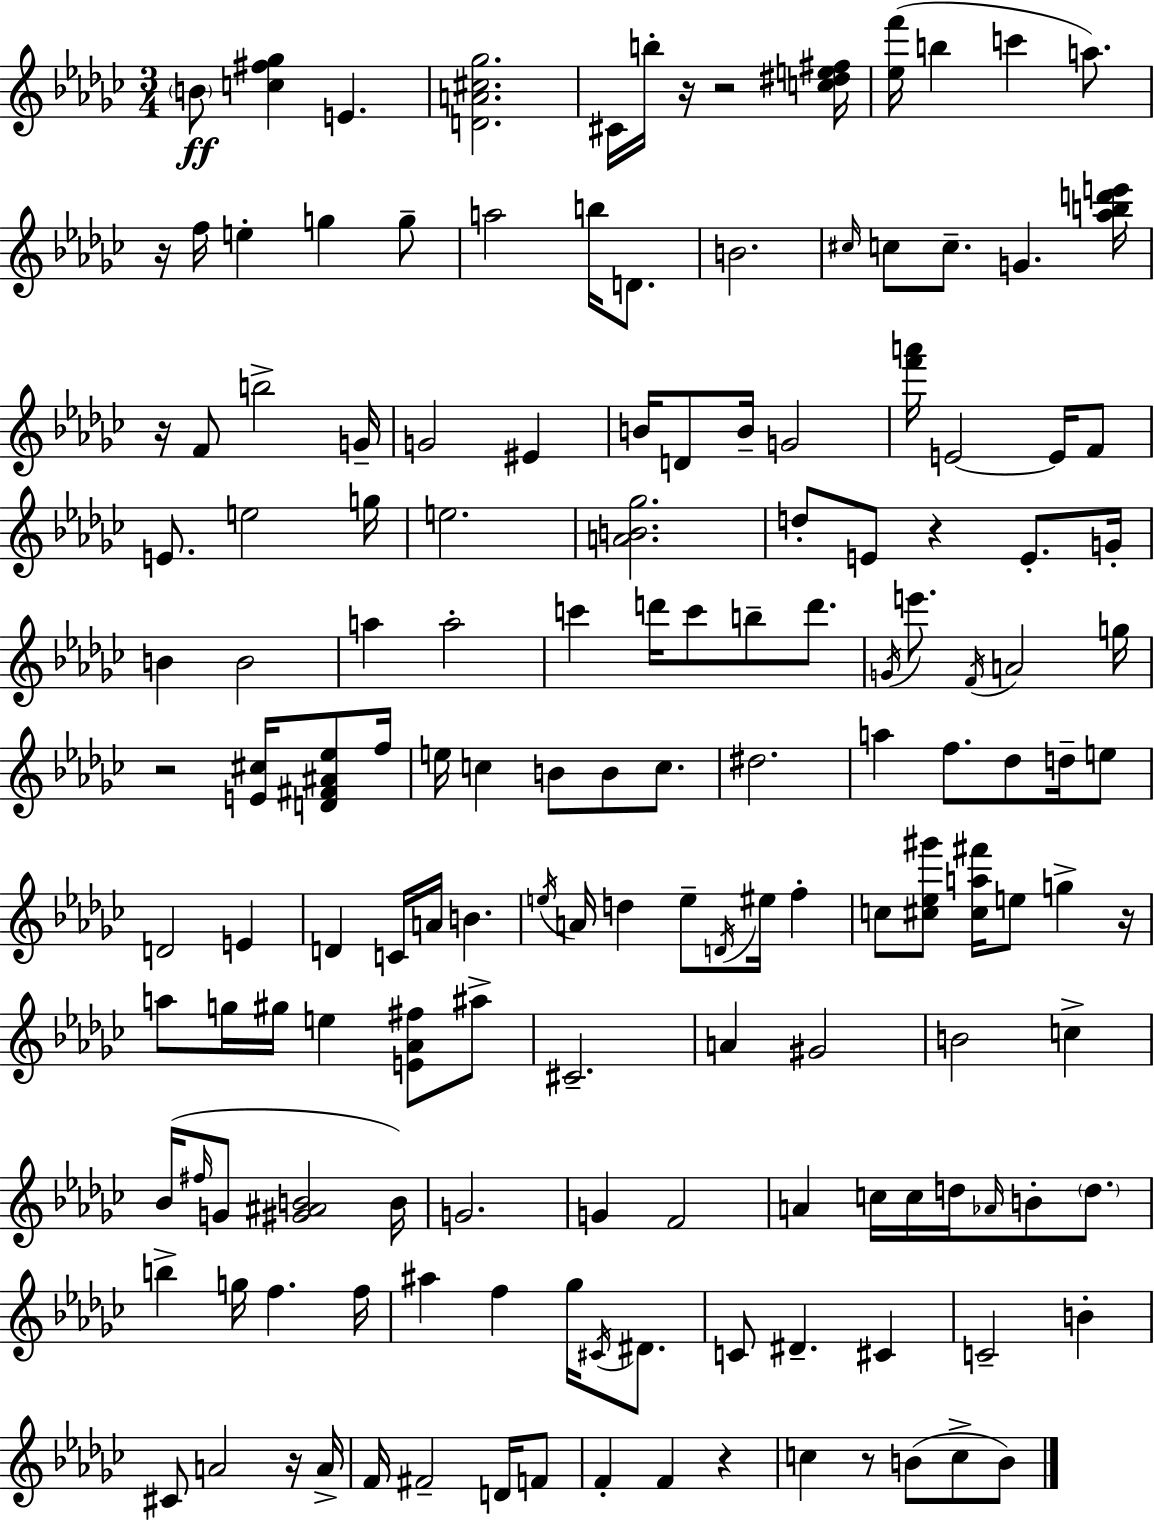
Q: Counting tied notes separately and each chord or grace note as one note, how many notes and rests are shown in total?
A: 155